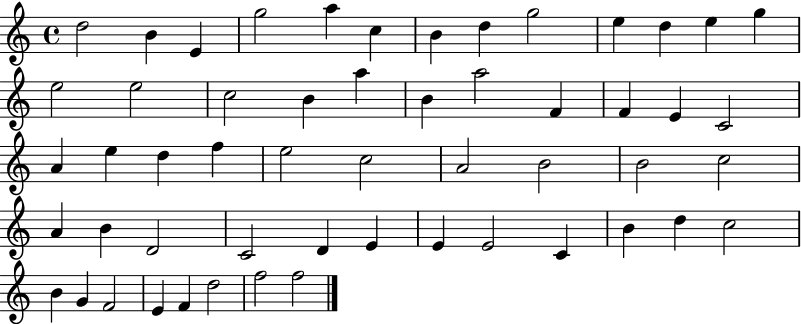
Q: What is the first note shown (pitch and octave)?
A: D5